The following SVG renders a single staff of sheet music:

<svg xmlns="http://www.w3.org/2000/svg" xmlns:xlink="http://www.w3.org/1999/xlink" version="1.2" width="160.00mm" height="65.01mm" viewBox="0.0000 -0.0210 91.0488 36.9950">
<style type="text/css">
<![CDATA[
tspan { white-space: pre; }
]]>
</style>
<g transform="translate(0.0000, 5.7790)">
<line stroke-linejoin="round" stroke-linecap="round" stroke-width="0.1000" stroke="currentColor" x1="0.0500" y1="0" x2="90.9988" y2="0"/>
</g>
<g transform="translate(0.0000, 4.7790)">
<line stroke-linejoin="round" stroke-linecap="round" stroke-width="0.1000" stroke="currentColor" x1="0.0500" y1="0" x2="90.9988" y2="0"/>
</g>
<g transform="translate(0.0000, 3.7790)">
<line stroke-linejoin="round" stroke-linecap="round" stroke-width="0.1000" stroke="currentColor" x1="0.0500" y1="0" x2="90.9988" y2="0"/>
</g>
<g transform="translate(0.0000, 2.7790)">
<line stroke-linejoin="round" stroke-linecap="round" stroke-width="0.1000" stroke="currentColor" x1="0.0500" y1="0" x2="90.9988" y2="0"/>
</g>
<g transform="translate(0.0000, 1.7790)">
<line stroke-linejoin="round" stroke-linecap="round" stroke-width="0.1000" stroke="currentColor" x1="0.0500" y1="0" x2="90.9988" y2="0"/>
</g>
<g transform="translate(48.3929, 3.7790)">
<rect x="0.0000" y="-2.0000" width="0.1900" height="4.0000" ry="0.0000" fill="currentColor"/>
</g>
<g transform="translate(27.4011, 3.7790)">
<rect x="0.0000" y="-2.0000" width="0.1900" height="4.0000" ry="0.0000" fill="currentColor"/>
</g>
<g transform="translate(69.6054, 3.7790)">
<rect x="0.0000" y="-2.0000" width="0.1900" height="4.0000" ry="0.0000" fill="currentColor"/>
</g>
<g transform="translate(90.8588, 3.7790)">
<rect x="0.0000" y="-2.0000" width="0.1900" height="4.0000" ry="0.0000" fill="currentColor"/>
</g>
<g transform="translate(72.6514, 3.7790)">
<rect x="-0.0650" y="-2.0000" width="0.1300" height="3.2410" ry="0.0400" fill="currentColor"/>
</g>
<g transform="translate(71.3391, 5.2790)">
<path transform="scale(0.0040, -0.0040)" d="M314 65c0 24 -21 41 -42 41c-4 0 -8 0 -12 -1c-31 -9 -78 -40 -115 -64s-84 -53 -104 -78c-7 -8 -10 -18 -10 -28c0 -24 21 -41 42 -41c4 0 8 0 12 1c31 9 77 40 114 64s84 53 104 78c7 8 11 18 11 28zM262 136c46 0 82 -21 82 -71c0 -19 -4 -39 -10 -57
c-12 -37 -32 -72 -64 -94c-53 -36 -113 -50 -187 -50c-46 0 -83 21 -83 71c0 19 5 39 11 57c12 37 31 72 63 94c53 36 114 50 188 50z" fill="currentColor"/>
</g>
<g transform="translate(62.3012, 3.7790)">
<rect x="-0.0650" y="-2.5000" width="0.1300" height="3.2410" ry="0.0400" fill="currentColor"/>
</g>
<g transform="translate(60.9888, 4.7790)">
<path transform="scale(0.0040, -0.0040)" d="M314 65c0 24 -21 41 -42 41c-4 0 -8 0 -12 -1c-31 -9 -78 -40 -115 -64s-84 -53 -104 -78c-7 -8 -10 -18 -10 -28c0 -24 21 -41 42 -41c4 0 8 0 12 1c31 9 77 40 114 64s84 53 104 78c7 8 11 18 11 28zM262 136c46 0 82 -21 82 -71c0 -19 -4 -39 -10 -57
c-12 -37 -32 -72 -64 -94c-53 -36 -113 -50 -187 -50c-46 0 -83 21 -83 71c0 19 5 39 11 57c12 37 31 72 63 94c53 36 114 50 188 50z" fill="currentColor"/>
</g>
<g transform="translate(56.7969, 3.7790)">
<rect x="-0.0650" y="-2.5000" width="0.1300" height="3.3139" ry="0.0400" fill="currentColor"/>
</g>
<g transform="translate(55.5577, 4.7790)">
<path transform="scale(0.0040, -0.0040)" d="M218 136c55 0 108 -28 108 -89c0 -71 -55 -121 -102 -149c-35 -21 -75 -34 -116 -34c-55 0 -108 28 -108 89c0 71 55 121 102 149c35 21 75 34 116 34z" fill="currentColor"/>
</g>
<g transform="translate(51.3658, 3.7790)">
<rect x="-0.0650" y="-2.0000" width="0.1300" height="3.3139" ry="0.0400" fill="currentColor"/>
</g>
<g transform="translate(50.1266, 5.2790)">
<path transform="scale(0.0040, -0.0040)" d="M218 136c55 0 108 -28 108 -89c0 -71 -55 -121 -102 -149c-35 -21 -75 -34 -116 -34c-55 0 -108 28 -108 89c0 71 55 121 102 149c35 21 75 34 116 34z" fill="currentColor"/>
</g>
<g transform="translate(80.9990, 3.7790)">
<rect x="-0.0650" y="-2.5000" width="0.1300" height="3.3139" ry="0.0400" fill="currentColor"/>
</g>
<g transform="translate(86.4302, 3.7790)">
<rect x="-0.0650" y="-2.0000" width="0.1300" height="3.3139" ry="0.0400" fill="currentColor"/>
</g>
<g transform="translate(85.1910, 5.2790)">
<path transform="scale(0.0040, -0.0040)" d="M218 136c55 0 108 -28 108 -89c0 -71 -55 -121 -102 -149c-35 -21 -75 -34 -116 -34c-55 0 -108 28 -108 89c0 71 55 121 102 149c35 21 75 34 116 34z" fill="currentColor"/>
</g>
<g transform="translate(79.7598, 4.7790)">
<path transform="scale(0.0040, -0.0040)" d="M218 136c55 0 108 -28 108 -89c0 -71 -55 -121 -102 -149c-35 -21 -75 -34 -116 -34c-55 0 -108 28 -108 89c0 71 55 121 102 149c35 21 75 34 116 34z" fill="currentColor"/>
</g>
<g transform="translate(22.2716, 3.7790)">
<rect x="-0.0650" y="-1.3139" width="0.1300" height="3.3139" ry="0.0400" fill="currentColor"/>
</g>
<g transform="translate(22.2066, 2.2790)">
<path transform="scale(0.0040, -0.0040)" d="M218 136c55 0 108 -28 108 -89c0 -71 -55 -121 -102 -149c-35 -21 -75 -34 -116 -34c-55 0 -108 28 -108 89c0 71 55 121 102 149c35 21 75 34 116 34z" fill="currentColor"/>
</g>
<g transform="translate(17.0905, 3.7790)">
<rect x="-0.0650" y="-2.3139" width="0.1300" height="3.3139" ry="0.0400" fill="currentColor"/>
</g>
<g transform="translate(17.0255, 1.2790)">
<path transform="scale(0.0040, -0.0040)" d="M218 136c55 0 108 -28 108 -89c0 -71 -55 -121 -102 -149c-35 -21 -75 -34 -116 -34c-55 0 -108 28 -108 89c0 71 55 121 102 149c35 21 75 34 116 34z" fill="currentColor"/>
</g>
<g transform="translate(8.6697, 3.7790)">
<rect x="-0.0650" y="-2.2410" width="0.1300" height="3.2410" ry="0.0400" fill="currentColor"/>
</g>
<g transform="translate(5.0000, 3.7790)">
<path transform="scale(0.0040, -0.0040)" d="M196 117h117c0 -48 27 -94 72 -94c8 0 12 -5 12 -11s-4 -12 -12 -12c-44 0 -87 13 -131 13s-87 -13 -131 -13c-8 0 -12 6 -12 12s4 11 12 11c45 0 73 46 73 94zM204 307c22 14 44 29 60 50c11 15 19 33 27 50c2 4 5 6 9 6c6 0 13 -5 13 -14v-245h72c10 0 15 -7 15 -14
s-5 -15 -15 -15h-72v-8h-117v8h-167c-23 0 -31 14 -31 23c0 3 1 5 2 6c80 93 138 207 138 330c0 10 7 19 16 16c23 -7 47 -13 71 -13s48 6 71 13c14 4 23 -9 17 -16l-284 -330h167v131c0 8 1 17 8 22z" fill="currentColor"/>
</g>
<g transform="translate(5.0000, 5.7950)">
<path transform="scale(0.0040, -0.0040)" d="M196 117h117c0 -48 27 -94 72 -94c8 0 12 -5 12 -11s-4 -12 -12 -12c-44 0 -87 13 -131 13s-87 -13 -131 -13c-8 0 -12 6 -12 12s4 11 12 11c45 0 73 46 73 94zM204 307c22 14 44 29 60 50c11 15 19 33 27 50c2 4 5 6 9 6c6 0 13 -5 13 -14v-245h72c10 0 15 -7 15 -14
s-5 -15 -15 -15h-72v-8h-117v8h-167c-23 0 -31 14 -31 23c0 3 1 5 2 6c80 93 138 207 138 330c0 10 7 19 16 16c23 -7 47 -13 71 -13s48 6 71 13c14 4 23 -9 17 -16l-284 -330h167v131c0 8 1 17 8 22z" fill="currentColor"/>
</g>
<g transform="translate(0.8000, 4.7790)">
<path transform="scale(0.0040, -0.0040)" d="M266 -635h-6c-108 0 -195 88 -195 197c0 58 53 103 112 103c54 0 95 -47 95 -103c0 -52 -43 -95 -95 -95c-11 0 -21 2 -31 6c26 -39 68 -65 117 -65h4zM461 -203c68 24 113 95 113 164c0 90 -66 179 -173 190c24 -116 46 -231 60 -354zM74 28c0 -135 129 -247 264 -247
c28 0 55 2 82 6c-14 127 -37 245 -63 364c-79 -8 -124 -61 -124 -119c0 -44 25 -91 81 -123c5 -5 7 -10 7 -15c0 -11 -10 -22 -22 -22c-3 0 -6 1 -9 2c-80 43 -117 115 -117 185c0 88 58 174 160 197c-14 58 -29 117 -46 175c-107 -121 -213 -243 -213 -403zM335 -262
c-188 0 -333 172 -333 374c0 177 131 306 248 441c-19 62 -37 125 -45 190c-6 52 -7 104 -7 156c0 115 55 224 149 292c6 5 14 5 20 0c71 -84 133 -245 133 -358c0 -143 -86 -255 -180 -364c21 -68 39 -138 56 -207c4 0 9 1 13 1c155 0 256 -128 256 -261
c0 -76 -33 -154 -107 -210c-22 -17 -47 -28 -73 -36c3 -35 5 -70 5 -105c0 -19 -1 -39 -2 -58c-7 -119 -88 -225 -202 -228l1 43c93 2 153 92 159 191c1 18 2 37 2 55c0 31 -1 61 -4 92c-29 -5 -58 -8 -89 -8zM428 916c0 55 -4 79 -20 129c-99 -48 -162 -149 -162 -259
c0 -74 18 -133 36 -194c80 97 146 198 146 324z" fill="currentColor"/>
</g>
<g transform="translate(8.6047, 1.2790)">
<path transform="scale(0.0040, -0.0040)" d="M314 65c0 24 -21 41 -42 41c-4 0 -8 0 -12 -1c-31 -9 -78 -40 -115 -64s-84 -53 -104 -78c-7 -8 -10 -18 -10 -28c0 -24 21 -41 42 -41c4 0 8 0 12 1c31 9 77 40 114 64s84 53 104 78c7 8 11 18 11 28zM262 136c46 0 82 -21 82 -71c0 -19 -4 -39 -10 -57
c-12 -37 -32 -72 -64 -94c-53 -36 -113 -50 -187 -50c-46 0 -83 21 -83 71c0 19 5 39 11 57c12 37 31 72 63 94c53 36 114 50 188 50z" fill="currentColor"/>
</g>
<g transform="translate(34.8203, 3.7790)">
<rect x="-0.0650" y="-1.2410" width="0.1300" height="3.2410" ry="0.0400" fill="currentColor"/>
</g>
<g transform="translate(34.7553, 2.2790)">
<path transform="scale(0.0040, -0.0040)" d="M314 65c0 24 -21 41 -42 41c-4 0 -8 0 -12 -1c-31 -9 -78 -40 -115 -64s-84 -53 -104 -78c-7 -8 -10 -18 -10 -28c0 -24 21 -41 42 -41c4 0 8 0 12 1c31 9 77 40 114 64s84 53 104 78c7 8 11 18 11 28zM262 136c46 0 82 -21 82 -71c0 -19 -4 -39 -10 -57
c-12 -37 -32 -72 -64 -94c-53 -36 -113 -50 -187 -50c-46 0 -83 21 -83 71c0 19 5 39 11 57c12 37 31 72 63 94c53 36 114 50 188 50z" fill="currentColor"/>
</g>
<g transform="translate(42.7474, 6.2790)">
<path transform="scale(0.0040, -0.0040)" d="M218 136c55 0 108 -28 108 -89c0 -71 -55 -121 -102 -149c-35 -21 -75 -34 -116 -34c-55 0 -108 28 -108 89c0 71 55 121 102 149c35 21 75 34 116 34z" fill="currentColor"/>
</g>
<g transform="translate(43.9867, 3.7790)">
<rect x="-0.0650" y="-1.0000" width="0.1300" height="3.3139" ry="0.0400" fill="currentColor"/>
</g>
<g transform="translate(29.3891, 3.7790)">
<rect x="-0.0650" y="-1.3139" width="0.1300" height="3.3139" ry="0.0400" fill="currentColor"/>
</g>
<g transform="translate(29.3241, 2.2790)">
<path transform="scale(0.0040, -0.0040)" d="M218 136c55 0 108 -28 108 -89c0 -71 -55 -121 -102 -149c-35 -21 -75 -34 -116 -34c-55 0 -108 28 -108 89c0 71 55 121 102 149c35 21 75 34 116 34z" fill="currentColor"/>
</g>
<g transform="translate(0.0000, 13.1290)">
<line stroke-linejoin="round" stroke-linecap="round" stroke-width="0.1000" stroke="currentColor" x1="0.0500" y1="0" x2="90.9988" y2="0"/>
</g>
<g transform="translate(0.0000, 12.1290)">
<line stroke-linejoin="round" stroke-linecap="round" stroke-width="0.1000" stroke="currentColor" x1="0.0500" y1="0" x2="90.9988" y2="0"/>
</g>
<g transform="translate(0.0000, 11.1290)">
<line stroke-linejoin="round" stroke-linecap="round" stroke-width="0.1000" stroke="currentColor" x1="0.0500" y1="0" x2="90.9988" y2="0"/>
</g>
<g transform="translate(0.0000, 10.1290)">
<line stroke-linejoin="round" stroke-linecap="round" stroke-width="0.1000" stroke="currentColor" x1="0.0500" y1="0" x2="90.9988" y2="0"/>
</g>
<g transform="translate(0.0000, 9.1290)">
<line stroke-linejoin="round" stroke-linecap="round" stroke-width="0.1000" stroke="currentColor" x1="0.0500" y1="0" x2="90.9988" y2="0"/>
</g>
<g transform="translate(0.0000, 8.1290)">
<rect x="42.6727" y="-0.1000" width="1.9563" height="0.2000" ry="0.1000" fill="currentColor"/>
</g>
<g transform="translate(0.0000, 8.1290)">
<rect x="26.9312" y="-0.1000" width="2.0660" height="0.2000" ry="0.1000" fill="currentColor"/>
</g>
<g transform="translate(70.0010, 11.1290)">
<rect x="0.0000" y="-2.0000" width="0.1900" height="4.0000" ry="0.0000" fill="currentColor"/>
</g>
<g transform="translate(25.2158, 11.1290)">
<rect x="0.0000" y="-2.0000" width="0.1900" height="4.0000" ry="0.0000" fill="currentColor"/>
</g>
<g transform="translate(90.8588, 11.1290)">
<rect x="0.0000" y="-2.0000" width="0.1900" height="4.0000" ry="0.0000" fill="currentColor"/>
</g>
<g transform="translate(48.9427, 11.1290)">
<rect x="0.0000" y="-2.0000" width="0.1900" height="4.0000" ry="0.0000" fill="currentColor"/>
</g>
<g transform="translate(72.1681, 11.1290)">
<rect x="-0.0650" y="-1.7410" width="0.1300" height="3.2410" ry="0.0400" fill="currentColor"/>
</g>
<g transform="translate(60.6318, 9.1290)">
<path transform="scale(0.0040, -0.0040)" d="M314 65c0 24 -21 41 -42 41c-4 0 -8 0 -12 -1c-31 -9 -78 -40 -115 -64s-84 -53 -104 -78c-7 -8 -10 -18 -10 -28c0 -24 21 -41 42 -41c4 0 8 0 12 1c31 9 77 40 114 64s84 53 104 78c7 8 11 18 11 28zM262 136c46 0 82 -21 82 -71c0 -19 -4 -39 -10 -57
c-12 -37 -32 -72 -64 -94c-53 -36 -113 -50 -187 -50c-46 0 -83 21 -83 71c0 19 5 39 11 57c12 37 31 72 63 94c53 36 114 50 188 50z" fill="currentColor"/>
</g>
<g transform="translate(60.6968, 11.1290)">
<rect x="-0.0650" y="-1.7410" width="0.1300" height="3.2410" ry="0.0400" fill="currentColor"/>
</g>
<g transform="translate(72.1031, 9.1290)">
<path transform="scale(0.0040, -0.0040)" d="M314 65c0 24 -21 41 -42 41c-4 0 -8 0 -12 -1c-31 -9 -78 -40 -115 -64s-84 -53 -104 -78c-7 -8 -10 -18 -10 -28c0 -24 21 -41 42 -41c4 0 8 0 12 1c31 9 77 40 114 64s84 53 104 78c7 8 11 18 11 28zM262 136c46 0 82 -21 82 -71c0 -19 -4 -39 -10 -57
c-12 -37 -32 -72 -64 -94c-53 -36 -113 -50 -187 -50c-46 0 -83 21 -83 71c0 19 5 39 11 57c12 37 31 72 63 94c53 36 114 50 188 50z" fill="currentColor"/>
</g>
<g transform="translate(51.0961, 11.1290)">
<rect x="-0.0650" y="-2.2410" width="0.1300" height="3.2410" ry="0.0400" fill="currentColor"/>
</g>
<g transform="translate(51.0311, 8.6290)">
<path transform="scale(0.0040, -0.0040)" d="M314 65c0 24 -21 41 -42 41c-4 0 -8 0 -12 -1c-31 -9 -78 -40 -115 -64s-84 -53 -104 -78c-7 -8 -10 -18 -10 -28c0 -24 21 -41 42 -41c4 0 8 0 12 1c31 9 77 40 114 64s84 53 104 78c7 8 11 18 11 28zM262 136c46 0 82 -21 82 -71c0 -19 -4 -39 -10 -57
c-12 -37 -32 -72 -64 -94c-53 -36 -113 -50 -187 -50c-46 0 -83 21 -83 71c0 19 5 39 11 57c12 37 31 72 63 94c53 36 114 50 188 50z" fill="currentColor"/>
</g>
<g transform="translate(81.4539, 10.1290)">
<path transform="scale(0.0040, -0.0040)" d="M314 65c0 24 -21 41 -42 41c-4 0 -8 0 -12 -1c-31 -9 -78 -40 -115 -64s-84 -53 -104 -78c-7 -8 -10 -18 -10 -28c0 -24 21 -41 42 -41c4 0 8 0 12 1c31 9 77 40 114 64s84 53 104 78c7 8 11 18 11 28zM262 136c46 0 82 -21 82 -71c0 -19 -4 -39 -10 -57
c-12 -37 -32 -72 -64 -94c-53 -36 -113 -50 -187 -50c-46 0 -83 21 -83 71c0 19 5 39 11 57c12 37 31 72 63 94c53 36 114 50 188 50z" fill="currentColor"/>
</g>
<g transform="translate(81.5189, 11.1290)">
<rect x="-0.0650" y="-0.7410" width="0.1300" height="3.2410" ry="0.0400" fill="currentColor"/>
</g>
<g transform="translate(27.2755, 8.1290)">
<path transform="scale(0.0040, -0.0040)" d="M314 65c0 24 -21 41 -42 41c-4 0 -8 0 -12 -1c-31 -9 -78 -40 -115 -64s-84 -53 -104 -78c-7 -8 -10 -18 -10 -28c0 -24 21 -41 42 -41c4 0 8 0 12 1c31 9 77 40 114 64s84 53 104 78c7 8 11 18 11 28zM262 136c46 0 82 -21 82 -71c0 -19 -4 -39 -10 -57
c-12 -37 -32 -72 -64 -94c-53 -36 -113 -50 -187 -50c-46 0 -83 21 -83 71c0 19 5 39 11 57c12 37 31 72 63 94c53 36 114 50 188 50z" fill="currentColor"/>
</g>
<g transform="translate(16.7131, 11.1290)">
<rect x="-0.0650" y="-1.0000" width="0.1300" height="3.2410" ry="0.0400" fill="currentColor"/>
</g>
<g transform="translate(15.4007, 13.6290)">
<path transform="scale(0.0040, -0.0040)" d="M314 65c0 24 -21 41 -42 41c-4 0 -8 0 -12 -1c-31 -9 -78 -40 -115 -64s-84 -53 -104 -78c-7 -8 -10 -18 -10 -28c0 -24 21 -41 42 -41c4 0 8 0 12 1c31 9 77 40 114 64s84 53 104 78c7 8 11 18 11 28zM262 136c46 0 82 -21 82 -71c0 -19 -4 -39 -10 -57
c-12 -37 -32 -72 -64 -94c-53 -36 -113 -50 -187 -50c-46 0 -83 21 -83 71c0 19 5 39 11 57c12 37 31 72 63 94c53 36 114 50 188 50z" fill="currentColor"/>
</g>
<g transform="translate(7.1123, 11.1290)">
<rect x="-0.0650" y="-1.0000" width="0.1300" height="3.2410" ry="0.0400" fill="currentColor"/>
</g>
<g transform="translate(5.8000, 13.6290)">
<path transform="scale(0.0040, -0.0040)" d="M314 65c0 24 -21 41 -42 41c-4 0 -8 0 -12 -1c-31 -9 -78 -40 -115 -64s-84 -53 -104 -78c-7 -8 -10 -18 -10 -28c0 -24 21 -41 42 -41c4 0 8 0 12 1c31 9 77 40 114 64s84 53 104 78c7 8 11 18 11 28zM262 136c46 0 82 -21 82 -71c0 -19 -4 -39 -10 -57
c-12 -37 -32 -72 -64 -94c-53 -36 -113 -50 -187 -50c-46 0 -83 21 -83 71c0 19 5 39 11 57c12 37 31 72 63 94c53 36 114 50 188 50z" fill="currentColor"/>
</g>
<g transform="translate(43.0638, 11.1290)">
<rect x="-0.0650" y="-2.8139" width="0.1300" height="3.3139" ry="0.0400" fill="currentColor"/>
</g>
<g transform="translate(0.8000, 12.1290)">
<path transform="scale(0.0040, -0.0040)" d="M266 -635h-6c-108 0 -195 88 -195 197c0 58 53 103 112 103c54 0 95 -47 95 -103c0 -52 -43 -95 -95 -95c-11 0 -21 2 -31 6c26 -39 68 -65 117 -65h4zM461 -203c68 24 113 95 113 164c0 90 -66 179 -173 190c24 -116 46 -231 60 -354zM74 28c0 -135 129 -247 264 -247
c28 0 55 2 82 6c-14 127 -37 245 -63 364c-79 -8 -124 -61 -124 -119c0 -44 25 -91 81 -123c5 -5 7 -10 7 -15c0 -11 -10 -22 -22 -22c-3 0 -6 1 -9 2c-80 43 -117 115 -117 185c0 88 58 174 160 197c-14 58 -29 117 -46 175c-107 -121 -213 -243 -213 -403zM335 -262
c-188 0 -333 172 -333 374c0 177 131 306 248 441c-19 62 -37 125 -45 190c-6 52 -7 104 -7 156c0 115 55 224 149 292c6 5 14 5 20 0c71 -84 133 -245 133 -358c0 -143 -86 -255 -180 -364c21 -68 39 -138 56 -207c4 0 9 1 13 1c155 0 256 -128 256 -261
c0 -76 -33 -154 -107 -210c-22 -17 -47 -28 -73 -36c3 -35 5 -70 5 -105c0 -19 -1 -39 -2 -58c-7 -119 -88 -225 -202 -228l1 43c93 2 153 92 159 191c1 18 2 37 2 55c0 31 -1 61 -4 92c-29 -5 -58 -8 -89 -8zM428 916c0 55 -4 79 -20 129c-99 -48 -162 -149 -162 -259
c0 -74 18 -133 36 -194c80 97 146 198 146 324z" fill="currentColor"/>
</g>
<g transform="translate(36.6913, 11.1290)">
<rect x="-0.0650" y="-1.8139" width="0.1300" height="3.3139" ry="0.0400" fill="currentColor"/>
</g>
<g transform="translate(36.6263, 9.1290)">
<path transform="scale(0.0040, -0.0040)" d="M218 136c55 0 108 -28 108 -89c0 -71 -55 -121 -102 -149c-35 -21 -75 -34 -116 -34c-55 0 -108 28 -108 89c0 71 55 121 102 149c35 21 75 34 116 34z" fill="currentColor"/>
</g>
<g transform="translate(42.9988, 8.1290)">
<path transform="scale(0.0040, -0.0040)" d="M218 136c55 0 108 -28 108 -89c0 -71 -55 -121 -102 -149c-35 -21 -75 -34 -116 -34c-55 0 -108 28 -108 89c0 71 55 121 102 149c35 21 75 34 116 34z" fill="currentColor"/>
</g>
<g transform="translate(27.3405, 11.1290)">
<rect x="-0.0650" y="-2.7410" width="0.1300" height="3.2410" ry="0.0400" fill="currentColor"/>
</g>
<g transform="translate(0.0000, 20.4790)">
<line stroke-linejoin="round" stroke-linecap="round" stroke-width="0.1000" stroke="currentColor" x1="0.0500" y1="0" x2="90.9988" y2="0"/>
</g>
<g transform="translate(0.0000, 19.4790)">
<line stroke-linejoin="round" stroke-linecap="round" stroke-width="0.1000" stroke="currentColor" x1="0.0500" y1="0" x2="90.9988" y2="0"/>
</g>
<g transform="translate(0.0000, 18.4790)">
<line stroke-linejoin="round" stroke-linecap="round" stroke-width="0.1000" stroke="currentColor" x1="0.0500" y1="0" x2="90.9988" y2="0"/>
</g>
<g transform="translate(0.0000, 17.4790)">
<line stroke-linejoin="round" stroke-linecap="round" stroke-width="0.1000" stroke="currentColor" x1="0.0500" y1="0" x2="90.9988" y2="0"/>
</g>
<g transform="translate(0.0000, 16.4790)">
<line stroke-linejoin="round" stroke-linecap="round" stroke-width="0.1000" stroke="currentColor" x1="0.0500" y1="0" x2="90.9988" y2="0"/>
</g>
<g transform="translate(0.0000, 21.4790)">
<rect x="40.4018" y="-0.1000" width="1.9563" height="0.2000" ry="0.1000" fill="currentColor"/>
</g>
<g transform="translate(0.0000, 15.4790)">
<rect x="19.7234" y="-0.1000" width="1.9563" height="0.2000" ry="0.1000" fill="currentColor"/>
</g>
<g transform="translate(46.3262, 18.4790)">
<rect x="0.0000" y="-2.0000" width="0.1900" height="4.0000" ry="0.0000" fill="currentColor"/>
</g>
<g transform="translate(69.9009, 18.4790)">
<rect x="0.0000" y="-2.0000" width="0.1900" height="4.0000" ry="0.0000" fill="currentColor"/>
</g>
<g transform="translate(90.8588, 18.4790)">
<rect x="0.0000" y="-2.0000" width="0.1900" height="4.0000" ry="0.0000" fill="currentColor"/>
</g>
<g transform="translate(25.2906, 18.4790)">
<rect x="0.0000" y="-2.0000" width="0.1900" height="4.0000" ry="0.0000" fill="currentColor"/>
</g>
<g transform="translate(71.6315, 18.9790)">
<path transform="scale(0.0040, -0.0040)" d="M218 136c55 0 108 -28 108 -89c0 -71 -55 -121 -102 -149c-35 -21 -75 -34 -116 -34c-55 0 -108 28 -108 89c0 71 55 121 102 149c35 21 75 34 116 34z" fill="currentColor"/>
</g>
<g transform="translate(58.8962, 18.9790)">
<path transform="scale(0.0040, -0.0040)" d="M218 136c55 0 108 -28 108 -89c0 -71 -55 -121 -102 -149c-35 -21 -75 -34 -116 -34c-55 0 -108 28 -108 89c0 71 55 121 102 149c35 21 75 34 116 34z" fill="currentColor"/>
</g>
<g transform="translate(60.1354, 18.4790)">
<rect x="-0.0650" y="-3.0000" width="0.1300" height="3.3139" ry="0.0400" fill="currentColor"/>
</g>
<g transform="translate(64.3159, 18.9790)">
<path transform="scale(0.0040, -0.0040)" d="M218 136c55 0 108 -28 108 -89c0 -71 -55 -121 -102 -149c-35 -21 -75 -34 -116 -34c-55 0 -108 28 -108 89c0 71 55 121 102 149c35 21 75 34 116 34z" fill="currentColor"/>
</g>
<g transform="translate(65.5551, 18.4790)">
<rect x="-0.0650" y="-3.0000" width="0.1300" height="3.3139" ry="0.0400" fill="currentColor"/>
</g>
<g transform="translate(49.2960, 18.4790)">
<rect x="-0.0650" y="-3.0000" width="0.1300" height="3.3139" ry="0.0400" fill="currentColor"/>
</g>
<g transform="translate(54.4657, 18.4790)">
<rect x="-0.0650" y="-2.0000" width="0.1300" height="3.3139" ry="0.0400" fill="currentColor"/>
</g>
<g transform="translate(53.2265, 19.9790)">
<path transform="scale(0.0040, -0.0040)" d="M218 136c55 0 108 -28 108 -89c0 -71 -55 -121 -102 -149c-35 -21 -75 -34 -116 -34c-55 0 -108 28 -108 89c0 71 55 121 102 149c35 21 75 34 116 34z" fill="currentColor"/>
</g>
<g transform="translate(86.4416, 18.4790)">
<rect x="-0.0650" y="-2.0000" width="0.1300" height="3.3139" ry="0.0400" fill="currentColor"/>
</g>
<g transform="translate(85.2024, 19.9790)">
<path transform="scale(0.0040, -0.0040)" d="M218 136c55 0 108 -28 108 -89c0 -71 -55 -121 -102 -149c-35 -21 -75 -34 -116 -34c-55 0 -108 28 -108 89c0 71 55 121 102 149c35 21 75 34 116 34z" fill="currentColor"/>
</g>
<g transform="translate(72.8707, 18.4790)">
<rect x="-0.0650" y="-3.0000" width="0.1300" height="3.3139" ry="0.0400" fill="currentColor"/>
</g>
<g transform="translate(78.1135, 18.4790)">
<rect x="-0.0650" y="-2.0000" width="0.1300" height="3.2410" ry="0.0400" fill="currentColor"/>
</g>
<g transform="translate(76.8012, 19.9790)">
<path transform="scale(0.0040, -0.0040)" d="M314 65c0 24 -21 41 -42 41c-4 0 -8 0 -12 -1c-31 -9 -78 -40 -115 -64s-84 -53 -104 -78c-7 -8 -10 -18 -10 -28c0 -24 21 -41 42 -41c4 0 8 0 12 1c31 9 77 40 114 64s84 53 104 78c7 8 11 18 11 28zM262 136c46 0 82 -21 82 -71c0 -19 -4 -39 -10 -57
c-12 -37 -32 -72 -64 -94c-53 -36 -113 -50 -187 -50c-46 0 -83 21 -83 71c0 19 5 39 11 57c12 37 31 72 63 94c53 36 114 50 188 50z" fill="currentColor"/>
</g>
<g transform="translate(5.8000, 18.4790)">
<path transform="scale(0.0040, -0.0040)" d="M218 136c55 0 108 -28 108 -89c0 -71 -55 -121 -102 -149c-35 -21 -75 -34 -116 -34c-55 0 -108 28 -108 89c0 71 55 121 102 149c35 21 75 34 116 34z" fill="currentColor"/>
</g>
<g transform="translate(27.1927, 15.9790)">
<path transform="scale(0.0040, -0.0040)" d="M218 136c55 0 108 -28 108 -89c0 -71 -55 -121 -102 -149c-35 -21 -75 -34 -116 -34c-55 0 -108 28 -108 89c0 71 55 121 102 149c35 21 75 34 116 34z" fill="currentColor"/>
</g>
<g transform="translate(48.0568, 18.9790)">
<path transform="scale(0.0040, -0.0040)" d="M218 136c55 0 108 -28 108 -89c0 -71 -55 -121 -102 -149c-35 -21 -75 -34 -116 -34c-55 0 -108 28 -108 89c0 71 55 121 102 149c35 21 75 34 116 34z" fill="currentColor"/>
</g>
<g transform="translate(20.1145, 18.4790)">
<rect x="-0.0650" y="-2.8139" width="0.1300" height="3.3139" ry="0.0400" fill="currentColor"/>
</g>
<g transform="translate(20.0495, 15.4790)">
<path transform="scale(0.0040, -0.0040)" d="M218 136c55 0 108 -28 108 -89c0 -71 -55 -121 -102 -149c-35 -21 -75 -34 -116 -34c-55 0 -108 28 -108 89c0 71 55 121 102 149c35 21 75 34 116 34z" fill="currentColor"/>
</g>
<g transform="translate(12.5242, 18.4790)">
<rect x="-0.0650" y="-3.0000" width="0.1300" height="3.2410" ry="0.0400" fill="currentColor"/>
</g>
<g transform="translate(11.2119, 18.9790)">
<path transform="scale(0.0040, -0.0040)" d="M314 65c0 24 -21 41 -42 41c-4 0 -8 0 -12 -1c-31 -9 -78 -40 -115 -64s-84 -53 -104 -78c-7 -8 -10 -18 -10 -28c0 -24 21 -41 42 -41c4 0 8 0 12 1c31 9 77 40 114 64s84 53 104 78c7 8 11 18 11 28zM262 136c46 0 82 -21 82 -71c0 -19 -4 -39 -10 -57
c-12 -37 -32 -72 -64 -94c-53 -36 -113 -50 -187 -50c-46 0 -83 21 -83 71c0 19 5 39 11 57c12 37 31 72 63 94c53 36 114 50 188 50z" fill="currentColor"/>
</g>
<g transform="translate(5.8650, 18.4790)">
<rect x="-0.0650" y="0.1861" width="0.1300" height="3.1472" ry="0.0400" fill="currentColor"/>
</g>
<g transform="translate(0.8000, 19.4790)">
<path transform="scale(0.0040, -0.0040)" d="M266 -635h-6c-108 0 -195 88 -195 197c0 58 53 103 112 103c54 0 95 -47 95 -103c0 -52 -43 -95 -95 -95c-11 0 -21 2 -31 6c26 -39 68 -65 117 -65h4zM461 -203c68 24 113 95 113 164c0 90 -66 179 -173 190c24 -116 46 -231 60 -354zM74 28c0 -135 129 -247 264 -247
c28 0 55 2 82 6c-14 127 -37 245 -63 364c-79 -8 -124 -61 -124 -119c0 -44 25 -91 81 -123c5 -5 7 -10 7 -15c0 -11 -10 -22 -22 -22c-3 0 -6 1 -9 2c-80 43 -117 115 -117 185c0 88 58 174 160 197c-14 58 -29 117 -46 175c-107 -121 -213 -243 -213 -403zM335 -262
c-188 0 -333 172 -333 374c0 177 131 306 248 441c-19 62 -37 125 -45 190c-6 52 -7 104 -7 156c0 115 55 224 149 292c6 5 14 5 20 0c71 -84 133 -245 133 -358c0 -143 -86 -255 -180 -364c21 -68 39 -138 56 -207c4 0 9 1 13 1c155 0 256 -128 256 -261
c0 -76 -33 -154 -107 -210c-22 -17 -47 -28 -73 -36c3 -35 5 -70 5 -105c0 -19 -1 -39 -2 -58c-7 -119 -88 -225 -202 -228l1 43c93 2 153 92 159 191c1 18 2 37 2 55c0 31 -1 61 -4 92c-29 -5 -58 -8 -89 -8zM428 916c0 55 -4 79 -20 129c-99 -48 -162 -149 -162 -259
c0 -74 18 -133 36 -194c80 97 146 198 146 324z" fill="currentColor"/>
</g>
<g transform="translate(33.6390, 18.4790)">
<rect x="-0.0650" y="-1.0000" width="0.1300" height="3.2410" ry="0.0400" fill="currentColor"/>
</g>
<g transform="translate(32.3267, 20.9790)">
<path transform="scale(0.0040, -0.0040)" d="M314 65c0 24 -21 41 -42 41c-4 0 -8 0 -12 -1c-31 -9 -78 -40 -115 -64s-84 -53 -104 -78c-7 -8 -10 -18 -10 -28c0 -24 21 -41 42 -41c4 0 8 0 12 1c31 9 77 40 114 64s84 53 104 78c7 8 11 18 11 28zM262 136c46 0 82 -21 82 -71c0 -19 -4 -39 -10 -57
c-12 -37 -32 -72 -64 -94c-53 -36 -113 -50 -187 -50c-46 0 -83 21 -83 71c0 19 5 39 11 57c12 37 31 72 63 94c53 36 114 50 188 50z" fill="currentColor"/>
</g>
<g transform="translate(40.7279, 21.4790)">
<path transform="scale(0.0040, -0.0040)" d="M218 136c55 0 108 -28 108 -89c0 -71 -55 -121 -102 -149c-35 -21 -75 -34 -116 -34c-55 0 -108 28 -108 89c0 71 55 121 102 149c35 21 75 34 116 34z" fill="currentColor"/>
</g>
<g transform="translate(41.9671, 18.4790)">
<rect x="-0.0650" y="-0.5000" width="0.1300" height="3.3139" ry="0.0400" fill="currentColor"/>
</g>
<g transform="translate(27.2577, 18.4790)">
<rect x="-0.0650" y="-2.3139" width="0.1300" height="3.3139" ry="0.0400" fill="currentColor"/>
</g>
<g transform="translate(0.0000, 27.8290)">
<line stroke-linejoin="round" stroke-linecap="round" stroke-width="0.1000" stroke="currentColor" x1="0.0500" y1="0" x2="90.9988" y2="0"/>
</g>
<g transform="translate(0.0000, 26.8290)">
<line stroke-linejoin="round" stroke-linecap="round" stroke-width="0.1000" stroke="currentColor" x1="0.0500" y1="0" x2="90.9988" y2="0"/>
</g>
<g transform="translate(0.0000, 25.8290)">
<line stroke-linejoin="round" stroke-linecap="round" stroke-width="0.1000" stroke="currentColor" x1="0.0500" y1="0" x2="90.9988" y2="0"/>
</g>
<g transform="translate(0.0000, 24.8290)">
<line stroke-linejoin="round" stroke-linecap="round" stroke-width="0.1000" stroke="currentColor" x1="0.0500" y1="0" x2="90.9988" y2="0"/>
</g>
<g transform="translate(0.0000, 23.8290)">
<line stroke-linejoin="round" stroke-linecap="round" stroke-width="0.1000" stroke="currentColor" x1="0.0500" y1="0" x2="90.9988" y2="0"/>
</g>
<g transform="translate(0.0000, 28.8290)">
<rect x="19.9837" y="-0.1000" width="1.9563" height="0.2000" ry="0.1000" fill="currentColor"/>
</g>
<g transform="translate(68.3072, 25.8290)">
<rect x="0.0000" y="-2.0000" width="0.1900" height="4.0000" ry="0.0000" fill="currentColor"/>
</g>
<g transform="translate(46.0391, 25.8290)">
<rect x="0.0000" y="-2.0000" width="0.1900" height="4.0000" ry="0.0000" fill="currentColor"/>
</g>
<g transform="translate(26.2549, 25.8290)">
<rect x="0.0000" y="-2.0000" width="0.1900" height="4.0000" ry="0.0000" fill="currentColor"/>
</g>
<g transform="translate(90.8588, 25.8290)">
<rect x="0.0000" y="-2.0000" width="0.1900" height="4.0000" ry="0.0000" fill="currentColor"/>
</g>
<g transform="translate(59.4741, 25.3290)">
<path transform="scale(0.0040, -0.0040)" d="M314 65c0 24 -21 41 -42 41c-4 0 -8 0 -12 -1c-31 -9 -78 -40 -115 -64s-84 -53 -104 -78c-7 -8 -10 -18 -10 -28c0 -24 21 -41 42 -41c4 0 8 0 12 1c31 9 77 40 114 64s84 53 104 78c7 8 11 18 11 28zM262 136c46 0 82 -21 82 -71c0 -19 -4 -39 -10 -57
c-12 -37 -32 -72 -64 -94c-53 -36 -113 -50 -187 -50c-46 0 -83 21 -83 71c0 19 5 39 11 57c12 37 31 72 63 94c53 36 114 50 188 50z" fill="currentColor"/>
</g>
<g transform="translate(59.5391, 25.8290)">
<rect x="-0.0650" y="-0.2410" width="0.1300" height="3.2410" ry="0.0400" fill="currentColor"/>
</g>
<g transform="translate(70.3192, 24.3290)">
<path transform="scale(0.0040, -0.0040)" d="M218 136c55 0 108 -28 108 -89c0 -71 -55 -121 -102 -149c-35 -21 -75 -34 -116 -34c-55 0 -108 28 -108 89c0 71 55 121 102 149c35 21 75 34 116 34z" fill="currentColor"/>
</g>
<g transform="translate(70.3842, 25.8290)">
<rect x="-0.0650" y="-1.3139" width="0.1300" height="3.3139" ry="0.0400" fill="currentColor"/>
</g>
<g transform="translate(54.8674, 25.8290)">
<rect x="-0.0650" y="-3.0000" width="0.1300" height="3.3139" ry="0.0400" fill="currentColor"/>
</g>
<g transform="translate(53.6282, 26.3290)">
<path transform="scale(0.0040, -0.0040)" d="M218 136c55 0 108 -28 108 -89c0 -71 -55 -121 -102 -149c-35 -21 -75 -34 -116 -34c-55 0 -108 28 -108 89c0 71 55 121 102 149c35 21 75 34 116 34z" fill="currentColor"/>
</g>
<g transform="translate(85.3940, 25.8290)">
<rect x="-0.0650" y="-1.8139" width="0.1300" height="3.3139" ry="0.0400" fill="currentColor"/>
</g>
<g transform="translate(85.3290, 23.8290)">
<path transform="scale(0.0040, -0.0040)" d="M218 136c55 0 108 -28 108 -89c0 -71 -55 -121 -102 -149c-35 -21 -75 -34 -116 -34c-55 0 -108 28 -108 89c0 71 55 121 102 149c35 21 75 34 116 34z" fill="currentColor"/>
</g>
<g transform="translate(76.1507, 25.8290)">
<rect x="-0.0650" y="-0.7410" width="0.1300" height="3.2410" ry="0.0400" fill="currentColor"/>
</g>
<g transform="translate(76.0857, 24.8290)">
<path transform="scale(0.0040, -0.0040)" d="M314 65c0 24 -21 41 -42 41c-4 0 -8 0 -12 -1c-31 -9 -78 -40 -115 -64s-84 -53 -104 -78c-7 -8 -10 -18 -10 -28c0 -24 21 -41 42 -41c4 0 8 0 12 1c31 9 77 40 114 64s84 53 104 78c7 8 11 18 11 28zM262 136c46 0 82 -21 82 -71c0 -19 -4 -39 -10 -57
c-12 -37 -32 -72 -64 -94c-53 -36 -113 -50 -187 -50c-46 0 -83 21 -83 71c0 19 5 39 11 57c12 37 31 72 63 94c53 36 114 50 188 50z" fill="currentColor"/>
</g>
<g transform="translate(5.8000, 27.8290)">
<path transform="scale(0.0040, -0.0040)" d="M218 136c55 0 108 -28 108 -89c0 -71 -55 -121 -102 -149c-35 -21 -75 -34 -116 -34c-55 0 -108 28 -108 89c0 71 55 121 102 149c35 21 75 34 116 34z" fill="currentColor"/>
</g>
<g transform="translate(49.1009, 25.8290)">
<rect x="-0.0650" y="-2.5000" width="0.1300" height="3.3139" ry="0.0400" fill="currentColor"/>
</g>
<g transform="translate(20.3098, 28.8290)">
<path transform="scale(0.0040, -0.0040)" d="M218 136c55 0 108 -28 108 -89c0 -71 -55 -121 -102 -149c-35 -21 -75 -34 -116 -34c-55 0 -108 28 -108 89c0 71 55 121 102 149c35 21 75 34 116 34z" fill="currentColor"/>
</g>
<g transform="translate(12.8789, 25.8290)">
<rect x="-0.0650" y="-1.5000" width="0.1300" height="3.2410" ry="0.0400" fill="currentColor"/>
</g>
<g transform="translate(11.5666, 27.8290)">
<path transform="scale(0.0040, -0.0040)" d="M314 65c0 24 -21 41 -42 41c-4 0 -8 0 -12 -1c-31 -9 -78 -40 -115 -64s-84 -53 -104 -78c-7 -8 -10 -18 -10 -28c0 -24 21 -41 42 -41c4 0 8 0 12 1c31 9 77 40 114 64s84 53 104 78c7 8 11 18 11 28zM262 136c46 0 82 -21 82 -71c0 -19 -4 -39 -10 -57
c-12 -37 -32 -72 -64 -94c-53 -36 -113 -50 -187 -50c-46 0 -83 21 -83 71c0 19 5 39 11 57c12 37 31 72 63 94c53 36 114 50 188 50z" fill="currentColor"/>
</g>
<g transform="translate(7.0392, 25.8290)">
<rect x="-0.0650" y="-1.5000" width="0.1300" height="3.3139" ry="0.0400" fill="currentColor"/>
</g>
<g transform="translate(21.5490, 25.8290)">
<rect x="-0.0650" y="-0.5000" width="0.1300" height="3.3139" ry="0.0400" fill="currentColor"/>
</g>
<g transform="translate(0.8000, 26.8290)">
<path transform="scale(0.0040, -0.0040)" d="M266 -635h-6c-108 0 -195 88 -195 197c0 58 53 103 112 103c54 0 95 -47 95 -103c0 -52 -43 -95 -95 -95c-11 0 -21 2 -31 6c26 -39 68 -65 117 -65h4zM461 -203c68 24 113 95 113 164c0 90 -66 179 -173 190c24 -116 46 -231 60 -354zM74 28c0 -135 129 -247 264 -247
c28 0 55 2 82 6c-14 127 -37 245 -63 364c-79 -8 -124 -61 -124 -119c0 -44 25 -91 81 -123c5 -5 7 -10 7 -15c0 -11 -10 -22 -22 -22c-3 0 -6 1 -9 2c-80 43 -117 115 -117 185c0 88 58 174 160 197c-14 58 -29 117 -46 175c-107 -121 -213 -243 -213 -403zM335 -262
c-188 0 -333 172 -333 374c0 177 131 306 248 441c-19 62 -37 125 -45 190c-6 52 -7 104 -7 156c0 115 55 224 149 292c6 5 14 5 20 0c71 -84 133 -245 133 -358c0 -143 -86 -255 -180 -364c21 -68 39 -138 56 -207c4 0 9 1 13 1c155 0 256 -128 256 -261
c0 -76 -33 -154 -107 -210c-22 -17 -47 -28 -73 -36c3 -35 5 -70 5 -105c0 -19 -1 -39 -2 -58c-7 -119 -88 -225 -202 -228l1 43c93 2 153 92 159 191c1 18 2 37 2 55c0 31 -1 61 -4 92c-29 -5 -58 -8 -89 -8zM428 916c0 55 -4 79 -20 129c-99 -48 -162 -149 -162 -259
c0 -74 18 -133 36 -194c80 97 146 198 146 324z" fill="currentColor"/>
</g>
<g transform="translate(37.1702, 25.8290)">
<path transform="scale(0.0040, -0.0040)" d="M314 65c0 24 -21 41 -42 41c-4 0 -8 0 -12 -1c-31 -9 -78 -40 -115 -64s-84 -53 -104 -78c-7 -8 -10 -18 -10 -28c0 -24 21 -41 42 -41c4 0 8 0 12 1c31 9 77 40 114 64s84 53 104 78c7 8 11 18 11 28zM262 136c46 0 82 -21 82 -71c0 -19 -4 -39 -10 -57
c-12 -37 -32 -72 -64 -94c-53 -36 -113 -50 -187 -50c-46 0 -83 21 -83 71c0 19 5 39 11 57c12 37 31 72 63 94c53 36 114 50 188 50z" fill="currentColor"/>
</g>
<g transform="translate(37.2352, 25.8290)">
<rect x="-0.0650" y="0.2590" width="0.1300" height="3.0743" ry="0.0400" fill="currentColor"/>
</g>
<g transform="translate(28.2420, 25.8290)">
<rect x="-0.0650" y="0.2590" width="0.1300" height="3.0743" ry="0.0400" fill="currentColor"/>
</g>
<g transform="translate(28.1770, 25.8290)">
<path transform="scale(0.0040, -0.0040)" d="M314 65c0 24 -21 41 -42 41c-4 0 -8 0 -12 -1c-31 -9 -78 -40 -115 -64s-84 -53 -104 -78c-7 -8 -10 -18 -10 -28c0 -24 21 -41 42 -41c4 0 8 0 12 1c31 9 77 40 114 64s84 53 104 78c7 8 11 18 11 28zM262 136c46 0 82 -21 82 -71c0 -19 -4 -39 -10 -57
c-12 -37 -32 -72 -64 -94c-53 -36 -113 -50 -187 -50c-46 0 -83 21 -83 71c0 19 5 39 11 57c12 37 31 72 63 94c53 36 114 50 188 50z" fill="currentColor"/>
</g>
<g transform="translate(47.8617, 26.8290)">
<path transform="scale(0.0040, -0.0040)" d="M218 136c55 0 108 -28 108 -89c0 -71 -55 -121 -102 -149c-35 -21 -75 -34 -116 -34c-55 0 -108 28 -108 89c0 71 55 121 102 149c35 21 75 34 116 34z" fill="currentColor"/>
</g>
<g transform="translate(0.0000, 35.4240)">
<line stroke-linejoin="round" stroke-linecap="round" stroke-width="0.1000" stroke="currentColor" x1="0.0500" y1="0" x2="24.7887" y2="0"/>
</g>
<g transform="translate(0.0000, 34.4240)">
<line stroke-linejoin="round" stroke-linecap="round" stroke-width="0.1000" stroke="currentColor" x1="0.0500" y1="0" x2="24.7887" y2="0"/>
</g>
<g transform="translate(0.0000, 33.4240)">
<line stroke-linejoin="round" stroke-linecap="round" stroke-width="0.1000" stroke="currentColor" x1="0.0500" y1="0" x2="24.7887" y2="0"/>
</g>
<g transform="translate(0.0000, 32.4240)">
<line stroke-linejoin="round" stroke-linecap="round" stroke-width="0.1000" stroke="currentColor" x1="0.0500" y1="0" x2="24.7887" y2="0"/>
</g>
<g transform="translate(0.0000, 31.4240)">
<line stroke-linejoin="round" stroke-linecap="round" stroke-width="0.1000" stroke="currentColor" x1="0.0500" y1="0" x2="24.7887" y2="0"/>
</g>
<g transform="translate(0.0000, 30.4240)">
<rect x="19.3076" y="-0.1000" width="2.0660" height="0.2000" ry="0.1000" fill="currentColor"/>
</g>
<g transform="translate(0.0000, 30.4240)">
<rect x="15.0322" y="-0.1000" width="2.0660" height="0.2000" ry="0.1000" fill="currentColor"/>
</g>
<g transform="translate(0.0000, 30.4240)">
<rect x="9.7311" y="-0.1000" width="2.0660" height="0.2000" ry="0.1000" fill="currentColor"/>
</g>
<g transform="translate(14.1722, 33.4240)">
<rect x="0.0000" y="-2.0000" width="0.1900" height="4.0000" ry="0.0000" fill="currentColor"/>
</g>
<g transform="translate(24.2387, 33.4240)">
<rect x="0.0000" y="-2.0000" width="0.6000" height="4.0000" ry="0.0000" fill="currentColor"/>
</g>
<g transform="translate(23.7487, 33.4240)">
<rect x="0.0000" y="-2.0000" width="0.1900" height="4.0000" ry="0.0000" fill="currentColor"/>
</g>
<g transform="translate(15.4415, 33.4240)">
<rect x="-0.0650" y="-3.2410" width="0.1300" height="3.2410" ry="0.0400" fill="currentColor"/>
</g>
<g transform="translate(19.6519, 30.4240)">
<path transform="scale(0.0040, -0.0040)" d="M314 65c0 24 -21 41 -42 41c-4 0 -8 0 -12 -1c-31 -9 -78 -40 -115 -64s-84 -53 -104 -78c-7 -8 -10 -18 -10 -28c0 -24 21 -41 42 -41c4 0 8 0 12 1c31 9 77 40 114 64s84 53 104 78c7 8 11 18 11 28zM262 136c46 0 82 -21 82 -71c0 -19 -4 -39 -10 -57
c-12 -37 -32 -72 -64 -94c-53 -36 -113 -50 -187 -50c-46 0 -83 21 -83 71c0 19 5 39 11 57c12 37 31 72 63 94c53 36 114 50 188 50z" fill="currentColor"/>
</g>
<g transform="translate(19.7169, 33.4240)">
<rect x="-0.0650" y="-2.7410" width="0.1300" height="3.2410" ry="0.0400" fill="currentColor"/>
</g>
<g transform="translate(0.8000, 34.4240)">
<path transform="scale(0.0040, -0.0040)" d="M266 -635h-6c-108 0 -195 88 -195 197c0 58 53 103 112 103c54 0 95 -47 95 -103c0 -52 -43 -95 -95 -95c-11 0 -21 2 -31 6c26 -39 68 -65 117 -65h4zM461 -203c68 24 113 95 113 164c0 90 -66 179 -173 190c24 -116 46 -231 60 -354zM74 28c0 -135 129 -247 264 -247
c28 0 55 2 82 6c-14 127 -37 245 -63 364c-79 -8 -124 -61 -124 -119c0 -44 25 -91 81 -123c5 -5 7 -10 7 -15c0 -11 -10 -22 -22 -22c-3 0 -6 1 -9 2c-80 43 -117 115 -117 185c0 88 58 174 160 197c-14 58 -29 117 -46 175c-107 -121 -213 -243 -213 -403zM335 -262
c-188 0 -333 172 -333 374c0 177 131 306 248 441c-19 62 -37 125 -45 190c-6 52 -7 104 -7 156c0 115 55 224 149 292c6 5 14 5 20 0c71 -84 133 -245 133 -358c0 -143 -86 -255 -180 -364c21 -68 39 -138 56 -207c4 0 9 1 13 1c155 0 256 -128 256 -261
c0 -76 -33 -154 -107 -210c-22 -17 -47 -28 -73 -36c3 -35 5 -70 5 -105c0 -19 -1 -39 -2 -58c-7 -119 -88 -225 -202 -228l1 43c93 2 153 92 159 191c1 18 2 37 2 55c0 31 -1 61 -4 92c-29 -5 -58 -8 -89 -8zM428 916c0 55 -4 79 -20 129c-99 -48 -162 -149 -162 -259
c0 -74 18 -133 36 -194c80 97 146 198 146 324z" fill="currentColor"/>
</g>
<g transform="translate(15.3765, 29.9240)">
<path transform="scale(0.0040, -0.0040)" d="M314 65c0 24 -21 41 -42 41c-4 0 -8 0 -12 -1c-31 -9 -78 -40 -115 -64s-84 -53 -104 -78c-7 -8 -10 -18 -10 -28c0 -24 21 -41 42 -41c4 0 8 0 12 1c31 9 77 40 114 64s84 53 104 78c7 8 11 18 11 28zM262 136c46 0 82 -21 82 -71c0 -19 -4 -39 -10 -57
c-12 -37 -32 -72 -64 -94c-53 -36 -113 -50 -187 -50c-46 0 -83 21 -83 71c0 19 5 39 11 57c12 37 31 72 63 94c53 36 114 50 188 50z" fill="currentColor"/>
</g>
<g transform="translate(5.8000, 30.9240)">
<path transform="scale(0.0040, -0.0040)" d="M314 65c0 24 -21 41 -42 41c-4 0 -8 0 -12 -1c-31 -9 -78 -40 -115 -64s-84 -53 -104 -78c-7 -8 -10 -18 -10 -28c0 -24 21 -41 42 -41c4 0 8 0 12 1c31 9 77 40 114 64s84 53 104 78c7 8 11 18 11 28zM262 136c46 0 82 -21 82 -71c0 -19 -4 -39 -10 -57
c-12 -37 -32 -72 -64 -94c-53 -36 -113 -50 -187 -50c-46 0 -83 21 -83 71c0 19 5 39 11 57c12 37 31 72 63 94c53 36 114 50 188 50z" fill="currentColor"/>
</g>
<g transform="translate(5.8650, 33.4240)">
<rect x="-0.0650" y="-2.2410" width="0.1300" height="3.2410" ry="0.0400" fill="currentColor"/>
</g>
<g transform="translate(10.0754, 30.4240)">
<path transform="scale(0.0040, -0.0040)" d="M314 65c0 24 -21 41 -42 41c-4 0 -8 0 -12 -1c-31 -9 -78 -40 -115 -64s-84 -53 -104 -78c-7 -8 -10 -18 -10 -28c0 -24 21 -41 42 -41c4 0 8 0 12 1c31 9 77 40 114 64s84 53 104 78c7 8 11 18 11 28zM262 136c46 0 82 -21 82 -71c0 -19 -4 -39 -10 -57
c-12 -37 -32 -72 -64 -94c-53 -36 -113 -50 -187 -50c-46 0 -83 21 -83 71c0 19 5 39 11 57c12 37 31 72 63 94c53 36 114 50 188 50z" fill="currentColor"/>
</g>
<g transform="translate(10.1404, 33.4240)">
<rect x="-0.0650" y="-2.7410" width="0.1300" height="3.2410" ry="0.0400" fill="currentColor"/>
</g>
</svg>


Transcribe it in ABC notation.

X:1
T:
M:4/4
L:1/8
K:C
g4 g2 e2 | e2 e4 D2 | F2 G2 G4 | F4 G2 F2 |
D4 D4 | a4 f2 a2 | g4 f4 | f4 d4 |
B2 A4 a2 | g2 D4 C2 | A2 F2 A2 A2 | A2 F4 F2 |
E2 E4 C2 | B4 B4 | G2 A2 c4 | e2 d4 f2 |
g4 a4 | b4 a4 |]